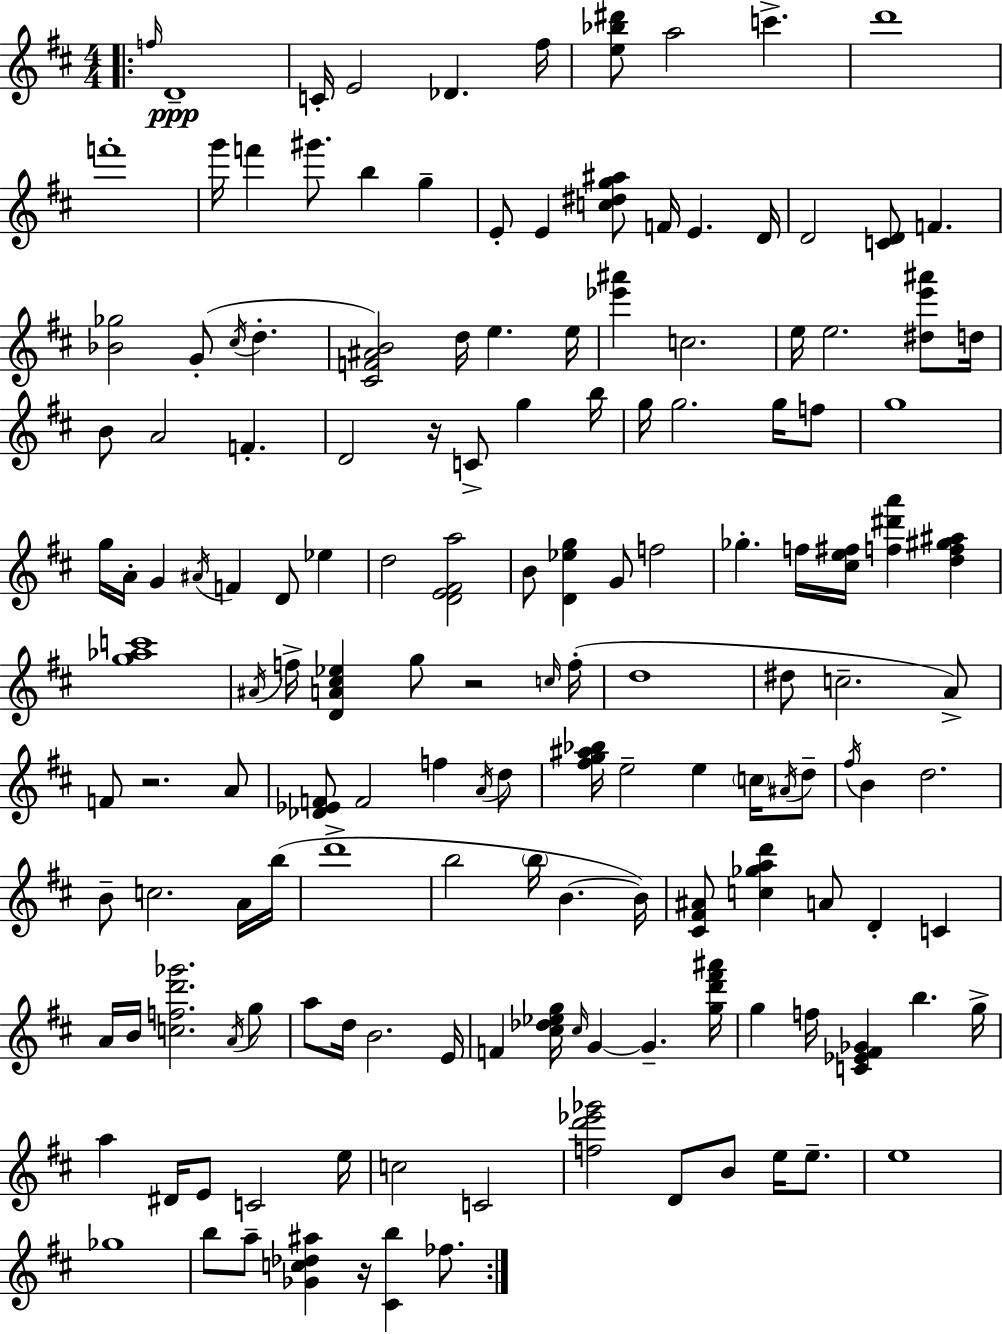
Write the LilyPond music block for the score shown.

{
  \clef treble
  \numericTimeSignature
  \time 4/4
  \key d \major
  \repeat volta 2 { \bar ".|:" \grace { f''16 }\ppp d'1-- | c'16-. e'2 des'4. fis''16 | <e'' bes'' dis'''>8 a''2 c'''4.-> | d'''1 | \break f'''1-. | g'''16 f'''4 gis'''8. b''4 g''4-- | e'8-. e'4 <c'' dis'' g'' ais''>8 f'16 e'4. d'16 | d'2 <c' d'>8 f'4. | \break <bes' ges''>2 g'8-.( \acciaccatura { cis''16 } d''4.-. | <cis' f' ais' b'>2) d''16 e''4. e''16 | <ees''' ais'''>4 c''2. | e''16 e''2. <dis'' e''' ais'''>8 d''16 | \break b'8 a'2 f'4.-. | d'2 r16 c'8-> g''4 b''16 | g''16 g''2. g''16 f''8 | g''1 | \break g''16 a'16-. g'4 \acciaccatura { ais'16 } f'4 d'8 ees''4 | d''2 <d' e' fis' a''>2 | b'8 <d' ees'' g''>4 g'8 f''2 | ges''4.-. f''16 <cis'' e'' fis''>16 <f'' dis''' a'''>4 <d'' f'' gis'' ais''>4 | \break <g'' aes'' c'''>1 | \acciaccatura { ais'16 } f''16-> <d' a' cis'' ees''>4 g''8 r2 \grace { c''16 } f''16-.( | d''1 | dis''8 c''2.-- a'8->) | \break f'8 r2. a'8 | <des' ees' f'>8 f'2 f''4 \acciaccatura { a'16 } d''8 | <fis'' g'' ais'' bes''>16 e''2-- e''4 \parenthesize c''16 \acciaccatura { ais'16 } d''8-- | \acciaccatura { fis''16 } b'4 d''2. | \break b'8-- c''2. a'16 b''16( | d'''1-> | b''2 \parenthesize b''16 b'4.~ b'16) | <cis' fis' ais'>8 <c'' ges'' a'' d'''>4 a'8 d'4-. c'4 | \break a'16 b'16 <c'' f'' d''' ges'''>2. \acciaccatura { a'16 } g''8 | a''8 d''16 b'2. e'16 | f'4 <cis'' des'' ees'' g''>16 \grace { cis''16 } g'4~ g'4.-- <g'' d''' fis''' ais'''>16 | g''4 f''16 <c' ees' fis' ges'>4 b''4. g''16-> | \break a''4 dis'16 e'8 c'2 e''16 | c''2 c'2 | <f'' d''' ees''' ges'''>2 d'8 b'8 e''16 e''8.-- | e''1 | \break ges''1 | b''8 a''8-- <ges' c'' des'' ais''>4 r16 <cis' b''>4 fes''8. | }
}